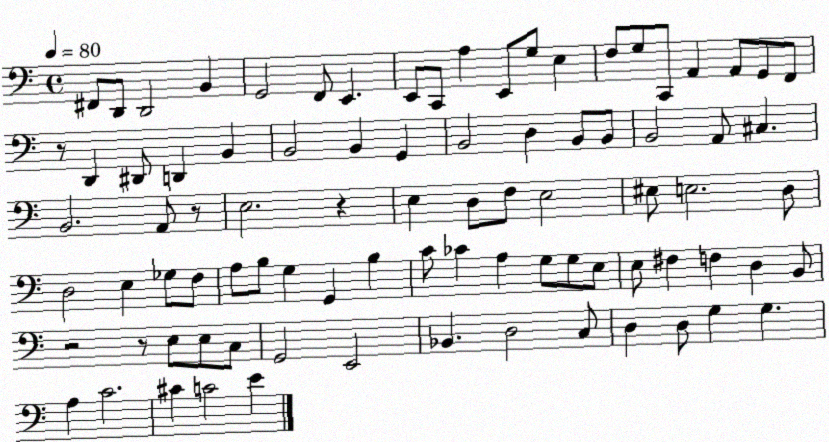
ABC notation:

X:1
T:
M:C
L:1/8
Q:1/4=80
K:C clef=bass
^F,, D,, D,,4 B,,2 | G,,4 F,, E,,3 | E,, C,, A,2 E,, G, E,2 | F, G, C,, A,,2 A,, G,, F,, |
z D,,2 ^D,, =D,,2 B,,2 | B,,4 B,,2 G,,2 | B,,4 D,2 B,, B,, | B,,4 A,, ^C,3 |
B,,6 A,, z | E,6 z2 | E,2 D, F, E,4 | ^E, =E,6 D, |
D,4 E,2 _G, F, | A, B, G,2 G,,2 B,2 | C _C2 A,2 G, G, E, | E, ^F,2 =F,2 D,2 B,, |
z4 z E, E, C, | G,,4 E,,4 | _B,,3 D,4 C, | D,2 D, G,2 G,3 |
A,2 C6 | ^C2 =C4 E2 |]